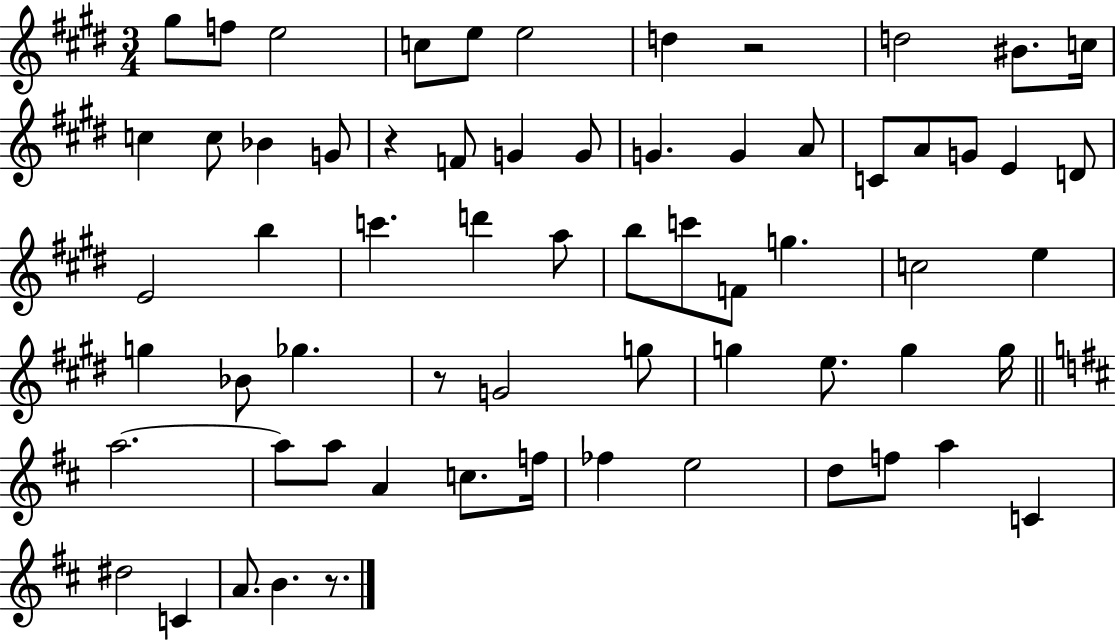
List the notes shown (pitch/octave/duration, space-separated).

G#5/e F5/e E5/h C5/e E5/e E5/h D5/q R/h D5/h B#4/e. C5/s C5/q C5/e Bb4/q G4/e R/q F4/e G4/q G4/e G4/q. G4/q A4/e C4/e A4/e G4/e E4/q D4/e E4/h B5/q C6/q. D6/q A5/e B5/e C6/e F4/e G5/q. C5/h E5/q G5/q Bb4/e Gb5/q. R/e G4/h G5/e G5/q E5/e. G5/q G5/s A5/h. A5/e A5/e A4/q C5/e. F5/s Fb5/q E5/h D5/e F5/e A5/q C4/q D#5/h C4/q A4/e. B4/q. R/e.